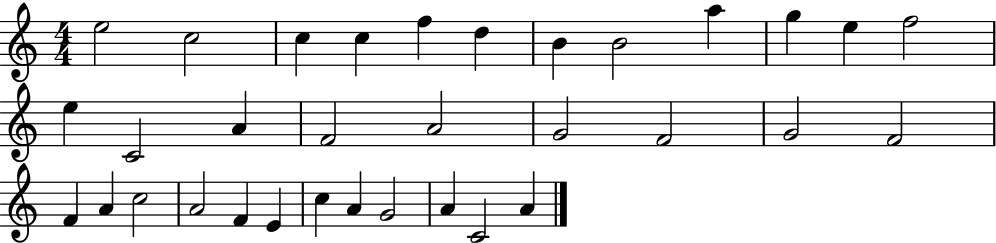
{
  \clef treble
  \numericTimeSignature
  \time 4/4
  \key c \major
  e''2 c''2 | c''4 c''4 f''4 d''4 | b'4 b'2 a''4 | g''4 e''4 f''2 | \break e''4 c'2 a'4 | f'2 a'2 | g'2 f'2 | g'2 f'2 | \break f'4 a'4 c''2 | a'2 f'4 e'4 | c''4 a'4 g'2 | a'4 c'2 a'4 | \break \bar "|."
}